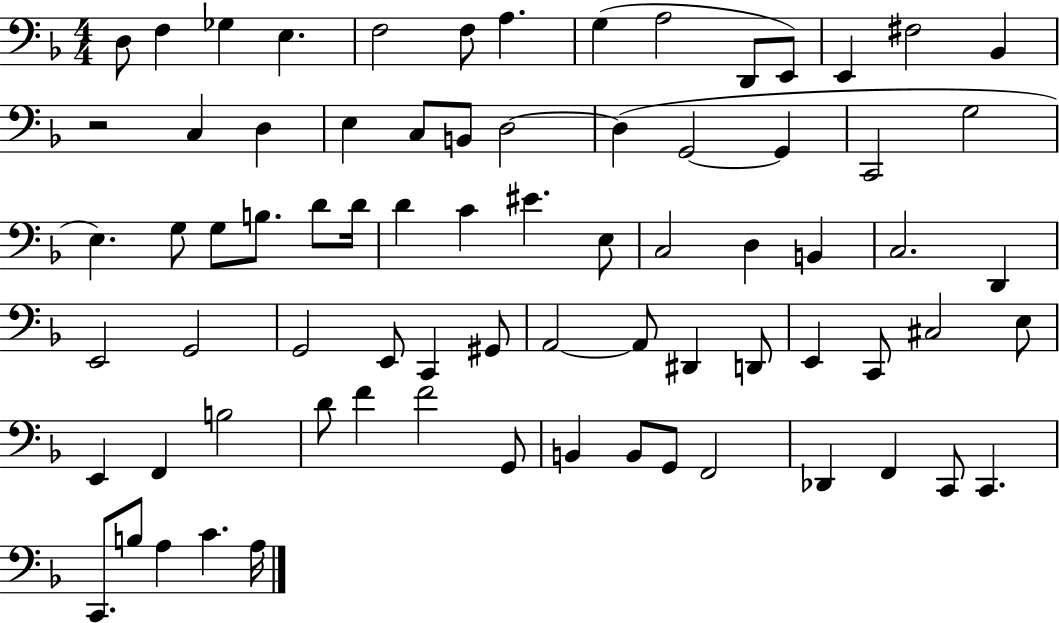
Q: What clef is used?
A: bass